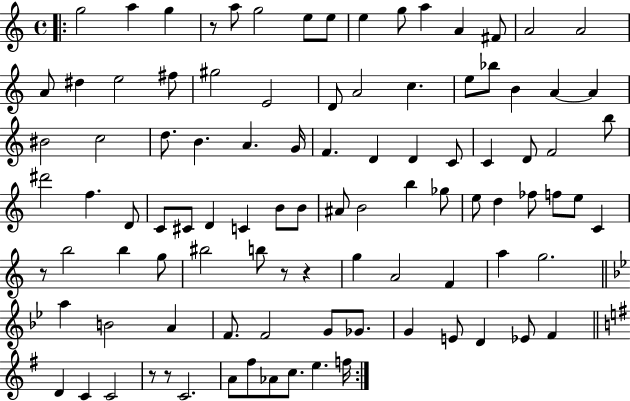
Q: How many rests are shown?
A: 6